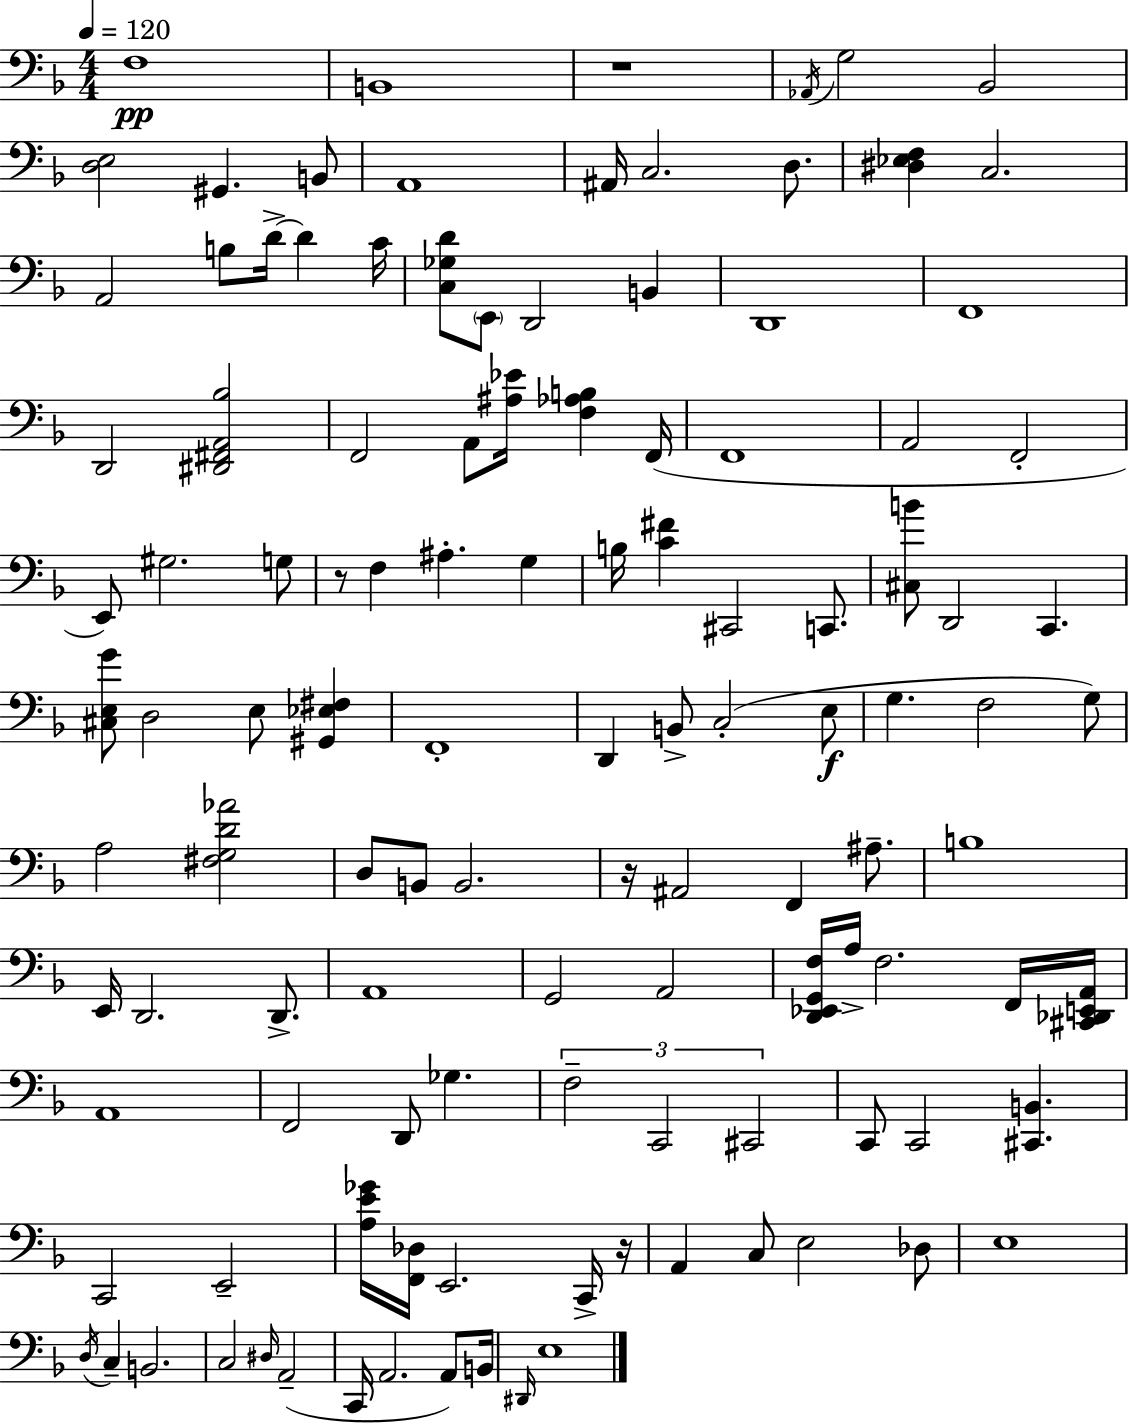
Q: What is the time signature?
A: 4/4